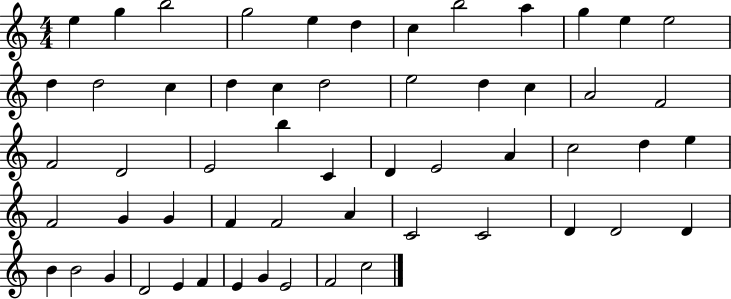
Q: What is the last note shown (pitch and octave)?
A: C5